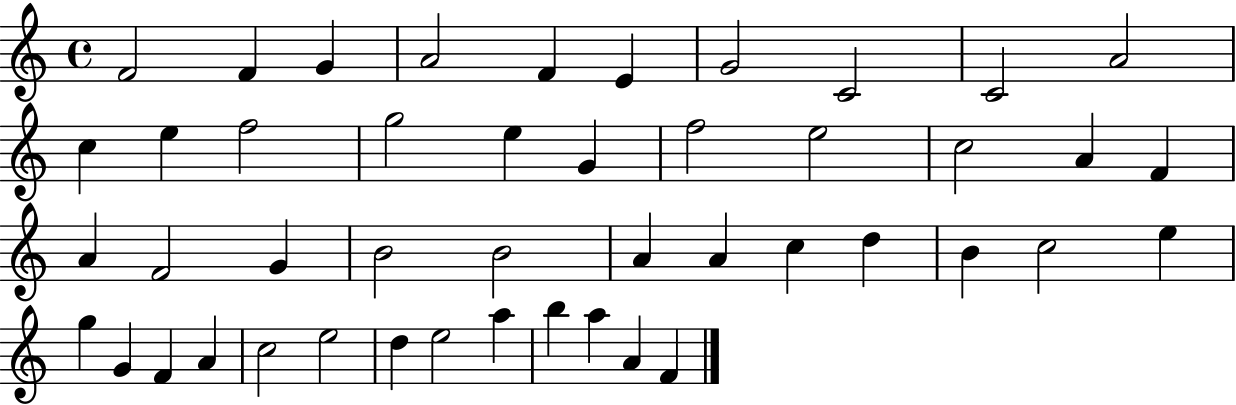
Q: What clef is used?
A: treble